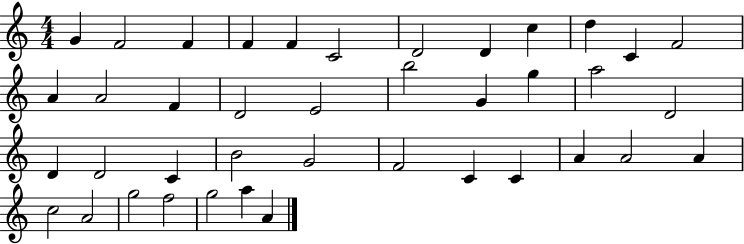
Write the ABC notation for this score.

X:1
T:
M:4/4
L:1/8
K:C
G2 F4 F2 | F2 F2 C4 | D4 D2 c2 | d2 C2 F4 |
A2 A4 F2 | D4 E4 | b4 G2 g2 | a4 D4 |
D2 D4 C2 | B4 G4 | F4 C2 C2 | A2 A4 A2 |
c4 A4 | g4 f4 | g4 a2 A2 |]